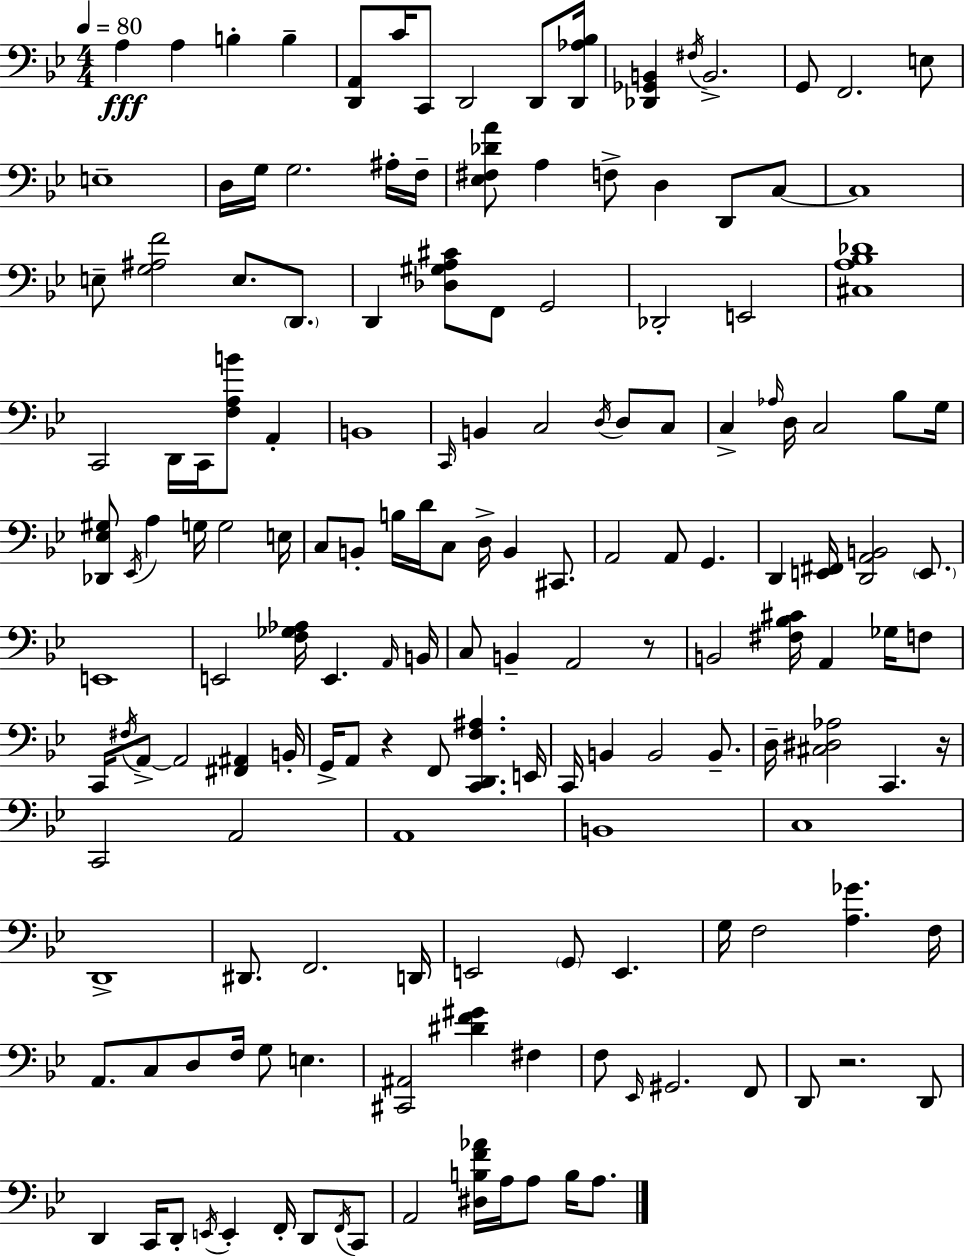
{
  \clef bass
  \numericTimeSignature
  \time 4/4
  \key bes \major
  \tempo 4 = 80
  a4\fff a4 b4-. b4-- | <d, a,>8 c'16 c,8 d,2 d,8 <d, aes bes>16 | <des, ges, b,>4 \acciaccatura { fis16 } b,2.-> | g,8 f,2. e8 | \break e1-- | d16 g16 g2. ais16-. f16-- | <ees fis des' a'>8 a4 f8-> d4 d,8 c8~ | c1 | \break e8-- <g ais f'>2 e8. \parenthesize d,8. | d,4 <des gis a cis'>8 f,8 g,2 | des,2-. e,2 | <cis a bes des'>1 | \break c,2 d,16 c,16 <f a b'>8 a,4-. | b,1 | \grace { c,16 } b,4 c2 \acciaccatura { d16 } d8 c8 | c4-> \grace { aes16 } d16 c2 bes8 g16 | \break <des, ees gis>8 \acciaccatura { ees,16 } a4 g16 g2 e16 | c8 b,8-. b16 d'16 c8 d16-> b,4 cis,8. | a,2 a,8 g,4. | d,4 <e, fis,>16 <d, a, b,>2 \parenthesize e,8. | \break e,1 | e,2 <f ges aes>16 e,4. \grace { a,16 } b,16 | c8 b,4-- a,2 r8 | b,2 <fis bes cis'>16 a,4 ges16 f8 | \break c,16 \acciaccatura { fis16 } a,8->~ a,2 <fis, ais,>4 b,16-. | g,16-> a,8 r4 f,8 <c, d, f ais>4. e,16 | c,16 b,4 b,2 b,8.-- | d16-- <cis dis aes>2 c,4. r16 | \break c,2 a,2 | a,1 | b,1 | c1 | \break d,1-> | dis,8. f,2. d,16 | e,2 \parenthesize g,8 e,4. | g16 f2 <a ges'>4. f16 | \break a,8. c8 d8 f16 g8 e4. | <cis, ais,>2 <dis' f' gis'>4 fis4 | f8 \grace { ees,16 } gis,2. f,8 | d,8 r2. d,8 | \break d,4 c,16 d,8-. \acciaccatura { e,16 } e,4-. f,16-. d,8 \acciaccatura { f,16 } c,8 | a,2 <dis b f' aes'>16 a16 a8 b16 a8. | \bar "|."
}